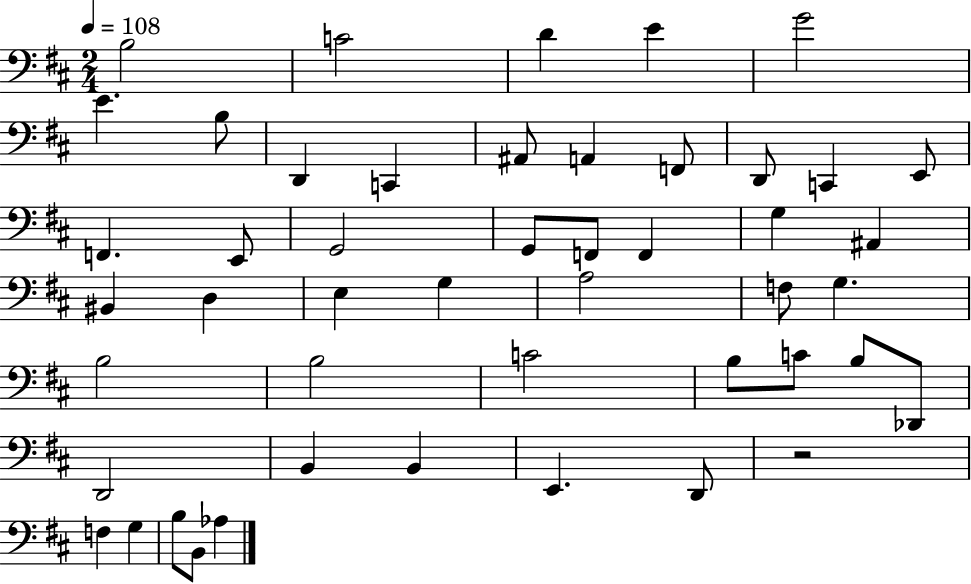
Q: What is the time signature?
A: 2/4